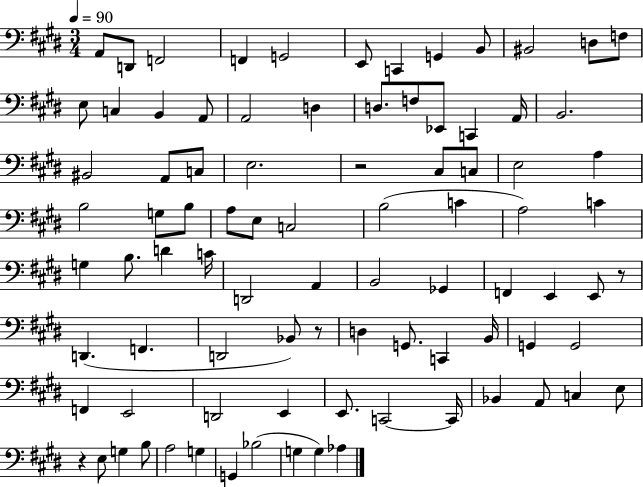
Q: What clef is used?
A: bass